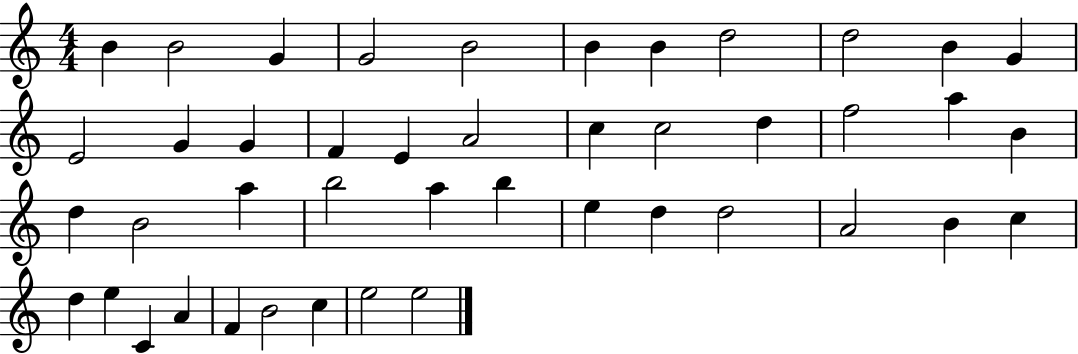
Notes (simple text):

B4/q B4/h G4/q G4/h B4/h B4/q B4/q D5/h D5/h B4/q G4/q E4/h G4/q G4/q F4/q E4/q A4/h C5/q C5/h D5/q F5/h A5/q B4/q D5/q B4/h A5/q B5/h A5/q B5/q E5/q D5/q D5/h A4/h B4/q C5/q D5/q E5/q C4/q A4/q F4/q B4/h C5/q E5/h E5/h